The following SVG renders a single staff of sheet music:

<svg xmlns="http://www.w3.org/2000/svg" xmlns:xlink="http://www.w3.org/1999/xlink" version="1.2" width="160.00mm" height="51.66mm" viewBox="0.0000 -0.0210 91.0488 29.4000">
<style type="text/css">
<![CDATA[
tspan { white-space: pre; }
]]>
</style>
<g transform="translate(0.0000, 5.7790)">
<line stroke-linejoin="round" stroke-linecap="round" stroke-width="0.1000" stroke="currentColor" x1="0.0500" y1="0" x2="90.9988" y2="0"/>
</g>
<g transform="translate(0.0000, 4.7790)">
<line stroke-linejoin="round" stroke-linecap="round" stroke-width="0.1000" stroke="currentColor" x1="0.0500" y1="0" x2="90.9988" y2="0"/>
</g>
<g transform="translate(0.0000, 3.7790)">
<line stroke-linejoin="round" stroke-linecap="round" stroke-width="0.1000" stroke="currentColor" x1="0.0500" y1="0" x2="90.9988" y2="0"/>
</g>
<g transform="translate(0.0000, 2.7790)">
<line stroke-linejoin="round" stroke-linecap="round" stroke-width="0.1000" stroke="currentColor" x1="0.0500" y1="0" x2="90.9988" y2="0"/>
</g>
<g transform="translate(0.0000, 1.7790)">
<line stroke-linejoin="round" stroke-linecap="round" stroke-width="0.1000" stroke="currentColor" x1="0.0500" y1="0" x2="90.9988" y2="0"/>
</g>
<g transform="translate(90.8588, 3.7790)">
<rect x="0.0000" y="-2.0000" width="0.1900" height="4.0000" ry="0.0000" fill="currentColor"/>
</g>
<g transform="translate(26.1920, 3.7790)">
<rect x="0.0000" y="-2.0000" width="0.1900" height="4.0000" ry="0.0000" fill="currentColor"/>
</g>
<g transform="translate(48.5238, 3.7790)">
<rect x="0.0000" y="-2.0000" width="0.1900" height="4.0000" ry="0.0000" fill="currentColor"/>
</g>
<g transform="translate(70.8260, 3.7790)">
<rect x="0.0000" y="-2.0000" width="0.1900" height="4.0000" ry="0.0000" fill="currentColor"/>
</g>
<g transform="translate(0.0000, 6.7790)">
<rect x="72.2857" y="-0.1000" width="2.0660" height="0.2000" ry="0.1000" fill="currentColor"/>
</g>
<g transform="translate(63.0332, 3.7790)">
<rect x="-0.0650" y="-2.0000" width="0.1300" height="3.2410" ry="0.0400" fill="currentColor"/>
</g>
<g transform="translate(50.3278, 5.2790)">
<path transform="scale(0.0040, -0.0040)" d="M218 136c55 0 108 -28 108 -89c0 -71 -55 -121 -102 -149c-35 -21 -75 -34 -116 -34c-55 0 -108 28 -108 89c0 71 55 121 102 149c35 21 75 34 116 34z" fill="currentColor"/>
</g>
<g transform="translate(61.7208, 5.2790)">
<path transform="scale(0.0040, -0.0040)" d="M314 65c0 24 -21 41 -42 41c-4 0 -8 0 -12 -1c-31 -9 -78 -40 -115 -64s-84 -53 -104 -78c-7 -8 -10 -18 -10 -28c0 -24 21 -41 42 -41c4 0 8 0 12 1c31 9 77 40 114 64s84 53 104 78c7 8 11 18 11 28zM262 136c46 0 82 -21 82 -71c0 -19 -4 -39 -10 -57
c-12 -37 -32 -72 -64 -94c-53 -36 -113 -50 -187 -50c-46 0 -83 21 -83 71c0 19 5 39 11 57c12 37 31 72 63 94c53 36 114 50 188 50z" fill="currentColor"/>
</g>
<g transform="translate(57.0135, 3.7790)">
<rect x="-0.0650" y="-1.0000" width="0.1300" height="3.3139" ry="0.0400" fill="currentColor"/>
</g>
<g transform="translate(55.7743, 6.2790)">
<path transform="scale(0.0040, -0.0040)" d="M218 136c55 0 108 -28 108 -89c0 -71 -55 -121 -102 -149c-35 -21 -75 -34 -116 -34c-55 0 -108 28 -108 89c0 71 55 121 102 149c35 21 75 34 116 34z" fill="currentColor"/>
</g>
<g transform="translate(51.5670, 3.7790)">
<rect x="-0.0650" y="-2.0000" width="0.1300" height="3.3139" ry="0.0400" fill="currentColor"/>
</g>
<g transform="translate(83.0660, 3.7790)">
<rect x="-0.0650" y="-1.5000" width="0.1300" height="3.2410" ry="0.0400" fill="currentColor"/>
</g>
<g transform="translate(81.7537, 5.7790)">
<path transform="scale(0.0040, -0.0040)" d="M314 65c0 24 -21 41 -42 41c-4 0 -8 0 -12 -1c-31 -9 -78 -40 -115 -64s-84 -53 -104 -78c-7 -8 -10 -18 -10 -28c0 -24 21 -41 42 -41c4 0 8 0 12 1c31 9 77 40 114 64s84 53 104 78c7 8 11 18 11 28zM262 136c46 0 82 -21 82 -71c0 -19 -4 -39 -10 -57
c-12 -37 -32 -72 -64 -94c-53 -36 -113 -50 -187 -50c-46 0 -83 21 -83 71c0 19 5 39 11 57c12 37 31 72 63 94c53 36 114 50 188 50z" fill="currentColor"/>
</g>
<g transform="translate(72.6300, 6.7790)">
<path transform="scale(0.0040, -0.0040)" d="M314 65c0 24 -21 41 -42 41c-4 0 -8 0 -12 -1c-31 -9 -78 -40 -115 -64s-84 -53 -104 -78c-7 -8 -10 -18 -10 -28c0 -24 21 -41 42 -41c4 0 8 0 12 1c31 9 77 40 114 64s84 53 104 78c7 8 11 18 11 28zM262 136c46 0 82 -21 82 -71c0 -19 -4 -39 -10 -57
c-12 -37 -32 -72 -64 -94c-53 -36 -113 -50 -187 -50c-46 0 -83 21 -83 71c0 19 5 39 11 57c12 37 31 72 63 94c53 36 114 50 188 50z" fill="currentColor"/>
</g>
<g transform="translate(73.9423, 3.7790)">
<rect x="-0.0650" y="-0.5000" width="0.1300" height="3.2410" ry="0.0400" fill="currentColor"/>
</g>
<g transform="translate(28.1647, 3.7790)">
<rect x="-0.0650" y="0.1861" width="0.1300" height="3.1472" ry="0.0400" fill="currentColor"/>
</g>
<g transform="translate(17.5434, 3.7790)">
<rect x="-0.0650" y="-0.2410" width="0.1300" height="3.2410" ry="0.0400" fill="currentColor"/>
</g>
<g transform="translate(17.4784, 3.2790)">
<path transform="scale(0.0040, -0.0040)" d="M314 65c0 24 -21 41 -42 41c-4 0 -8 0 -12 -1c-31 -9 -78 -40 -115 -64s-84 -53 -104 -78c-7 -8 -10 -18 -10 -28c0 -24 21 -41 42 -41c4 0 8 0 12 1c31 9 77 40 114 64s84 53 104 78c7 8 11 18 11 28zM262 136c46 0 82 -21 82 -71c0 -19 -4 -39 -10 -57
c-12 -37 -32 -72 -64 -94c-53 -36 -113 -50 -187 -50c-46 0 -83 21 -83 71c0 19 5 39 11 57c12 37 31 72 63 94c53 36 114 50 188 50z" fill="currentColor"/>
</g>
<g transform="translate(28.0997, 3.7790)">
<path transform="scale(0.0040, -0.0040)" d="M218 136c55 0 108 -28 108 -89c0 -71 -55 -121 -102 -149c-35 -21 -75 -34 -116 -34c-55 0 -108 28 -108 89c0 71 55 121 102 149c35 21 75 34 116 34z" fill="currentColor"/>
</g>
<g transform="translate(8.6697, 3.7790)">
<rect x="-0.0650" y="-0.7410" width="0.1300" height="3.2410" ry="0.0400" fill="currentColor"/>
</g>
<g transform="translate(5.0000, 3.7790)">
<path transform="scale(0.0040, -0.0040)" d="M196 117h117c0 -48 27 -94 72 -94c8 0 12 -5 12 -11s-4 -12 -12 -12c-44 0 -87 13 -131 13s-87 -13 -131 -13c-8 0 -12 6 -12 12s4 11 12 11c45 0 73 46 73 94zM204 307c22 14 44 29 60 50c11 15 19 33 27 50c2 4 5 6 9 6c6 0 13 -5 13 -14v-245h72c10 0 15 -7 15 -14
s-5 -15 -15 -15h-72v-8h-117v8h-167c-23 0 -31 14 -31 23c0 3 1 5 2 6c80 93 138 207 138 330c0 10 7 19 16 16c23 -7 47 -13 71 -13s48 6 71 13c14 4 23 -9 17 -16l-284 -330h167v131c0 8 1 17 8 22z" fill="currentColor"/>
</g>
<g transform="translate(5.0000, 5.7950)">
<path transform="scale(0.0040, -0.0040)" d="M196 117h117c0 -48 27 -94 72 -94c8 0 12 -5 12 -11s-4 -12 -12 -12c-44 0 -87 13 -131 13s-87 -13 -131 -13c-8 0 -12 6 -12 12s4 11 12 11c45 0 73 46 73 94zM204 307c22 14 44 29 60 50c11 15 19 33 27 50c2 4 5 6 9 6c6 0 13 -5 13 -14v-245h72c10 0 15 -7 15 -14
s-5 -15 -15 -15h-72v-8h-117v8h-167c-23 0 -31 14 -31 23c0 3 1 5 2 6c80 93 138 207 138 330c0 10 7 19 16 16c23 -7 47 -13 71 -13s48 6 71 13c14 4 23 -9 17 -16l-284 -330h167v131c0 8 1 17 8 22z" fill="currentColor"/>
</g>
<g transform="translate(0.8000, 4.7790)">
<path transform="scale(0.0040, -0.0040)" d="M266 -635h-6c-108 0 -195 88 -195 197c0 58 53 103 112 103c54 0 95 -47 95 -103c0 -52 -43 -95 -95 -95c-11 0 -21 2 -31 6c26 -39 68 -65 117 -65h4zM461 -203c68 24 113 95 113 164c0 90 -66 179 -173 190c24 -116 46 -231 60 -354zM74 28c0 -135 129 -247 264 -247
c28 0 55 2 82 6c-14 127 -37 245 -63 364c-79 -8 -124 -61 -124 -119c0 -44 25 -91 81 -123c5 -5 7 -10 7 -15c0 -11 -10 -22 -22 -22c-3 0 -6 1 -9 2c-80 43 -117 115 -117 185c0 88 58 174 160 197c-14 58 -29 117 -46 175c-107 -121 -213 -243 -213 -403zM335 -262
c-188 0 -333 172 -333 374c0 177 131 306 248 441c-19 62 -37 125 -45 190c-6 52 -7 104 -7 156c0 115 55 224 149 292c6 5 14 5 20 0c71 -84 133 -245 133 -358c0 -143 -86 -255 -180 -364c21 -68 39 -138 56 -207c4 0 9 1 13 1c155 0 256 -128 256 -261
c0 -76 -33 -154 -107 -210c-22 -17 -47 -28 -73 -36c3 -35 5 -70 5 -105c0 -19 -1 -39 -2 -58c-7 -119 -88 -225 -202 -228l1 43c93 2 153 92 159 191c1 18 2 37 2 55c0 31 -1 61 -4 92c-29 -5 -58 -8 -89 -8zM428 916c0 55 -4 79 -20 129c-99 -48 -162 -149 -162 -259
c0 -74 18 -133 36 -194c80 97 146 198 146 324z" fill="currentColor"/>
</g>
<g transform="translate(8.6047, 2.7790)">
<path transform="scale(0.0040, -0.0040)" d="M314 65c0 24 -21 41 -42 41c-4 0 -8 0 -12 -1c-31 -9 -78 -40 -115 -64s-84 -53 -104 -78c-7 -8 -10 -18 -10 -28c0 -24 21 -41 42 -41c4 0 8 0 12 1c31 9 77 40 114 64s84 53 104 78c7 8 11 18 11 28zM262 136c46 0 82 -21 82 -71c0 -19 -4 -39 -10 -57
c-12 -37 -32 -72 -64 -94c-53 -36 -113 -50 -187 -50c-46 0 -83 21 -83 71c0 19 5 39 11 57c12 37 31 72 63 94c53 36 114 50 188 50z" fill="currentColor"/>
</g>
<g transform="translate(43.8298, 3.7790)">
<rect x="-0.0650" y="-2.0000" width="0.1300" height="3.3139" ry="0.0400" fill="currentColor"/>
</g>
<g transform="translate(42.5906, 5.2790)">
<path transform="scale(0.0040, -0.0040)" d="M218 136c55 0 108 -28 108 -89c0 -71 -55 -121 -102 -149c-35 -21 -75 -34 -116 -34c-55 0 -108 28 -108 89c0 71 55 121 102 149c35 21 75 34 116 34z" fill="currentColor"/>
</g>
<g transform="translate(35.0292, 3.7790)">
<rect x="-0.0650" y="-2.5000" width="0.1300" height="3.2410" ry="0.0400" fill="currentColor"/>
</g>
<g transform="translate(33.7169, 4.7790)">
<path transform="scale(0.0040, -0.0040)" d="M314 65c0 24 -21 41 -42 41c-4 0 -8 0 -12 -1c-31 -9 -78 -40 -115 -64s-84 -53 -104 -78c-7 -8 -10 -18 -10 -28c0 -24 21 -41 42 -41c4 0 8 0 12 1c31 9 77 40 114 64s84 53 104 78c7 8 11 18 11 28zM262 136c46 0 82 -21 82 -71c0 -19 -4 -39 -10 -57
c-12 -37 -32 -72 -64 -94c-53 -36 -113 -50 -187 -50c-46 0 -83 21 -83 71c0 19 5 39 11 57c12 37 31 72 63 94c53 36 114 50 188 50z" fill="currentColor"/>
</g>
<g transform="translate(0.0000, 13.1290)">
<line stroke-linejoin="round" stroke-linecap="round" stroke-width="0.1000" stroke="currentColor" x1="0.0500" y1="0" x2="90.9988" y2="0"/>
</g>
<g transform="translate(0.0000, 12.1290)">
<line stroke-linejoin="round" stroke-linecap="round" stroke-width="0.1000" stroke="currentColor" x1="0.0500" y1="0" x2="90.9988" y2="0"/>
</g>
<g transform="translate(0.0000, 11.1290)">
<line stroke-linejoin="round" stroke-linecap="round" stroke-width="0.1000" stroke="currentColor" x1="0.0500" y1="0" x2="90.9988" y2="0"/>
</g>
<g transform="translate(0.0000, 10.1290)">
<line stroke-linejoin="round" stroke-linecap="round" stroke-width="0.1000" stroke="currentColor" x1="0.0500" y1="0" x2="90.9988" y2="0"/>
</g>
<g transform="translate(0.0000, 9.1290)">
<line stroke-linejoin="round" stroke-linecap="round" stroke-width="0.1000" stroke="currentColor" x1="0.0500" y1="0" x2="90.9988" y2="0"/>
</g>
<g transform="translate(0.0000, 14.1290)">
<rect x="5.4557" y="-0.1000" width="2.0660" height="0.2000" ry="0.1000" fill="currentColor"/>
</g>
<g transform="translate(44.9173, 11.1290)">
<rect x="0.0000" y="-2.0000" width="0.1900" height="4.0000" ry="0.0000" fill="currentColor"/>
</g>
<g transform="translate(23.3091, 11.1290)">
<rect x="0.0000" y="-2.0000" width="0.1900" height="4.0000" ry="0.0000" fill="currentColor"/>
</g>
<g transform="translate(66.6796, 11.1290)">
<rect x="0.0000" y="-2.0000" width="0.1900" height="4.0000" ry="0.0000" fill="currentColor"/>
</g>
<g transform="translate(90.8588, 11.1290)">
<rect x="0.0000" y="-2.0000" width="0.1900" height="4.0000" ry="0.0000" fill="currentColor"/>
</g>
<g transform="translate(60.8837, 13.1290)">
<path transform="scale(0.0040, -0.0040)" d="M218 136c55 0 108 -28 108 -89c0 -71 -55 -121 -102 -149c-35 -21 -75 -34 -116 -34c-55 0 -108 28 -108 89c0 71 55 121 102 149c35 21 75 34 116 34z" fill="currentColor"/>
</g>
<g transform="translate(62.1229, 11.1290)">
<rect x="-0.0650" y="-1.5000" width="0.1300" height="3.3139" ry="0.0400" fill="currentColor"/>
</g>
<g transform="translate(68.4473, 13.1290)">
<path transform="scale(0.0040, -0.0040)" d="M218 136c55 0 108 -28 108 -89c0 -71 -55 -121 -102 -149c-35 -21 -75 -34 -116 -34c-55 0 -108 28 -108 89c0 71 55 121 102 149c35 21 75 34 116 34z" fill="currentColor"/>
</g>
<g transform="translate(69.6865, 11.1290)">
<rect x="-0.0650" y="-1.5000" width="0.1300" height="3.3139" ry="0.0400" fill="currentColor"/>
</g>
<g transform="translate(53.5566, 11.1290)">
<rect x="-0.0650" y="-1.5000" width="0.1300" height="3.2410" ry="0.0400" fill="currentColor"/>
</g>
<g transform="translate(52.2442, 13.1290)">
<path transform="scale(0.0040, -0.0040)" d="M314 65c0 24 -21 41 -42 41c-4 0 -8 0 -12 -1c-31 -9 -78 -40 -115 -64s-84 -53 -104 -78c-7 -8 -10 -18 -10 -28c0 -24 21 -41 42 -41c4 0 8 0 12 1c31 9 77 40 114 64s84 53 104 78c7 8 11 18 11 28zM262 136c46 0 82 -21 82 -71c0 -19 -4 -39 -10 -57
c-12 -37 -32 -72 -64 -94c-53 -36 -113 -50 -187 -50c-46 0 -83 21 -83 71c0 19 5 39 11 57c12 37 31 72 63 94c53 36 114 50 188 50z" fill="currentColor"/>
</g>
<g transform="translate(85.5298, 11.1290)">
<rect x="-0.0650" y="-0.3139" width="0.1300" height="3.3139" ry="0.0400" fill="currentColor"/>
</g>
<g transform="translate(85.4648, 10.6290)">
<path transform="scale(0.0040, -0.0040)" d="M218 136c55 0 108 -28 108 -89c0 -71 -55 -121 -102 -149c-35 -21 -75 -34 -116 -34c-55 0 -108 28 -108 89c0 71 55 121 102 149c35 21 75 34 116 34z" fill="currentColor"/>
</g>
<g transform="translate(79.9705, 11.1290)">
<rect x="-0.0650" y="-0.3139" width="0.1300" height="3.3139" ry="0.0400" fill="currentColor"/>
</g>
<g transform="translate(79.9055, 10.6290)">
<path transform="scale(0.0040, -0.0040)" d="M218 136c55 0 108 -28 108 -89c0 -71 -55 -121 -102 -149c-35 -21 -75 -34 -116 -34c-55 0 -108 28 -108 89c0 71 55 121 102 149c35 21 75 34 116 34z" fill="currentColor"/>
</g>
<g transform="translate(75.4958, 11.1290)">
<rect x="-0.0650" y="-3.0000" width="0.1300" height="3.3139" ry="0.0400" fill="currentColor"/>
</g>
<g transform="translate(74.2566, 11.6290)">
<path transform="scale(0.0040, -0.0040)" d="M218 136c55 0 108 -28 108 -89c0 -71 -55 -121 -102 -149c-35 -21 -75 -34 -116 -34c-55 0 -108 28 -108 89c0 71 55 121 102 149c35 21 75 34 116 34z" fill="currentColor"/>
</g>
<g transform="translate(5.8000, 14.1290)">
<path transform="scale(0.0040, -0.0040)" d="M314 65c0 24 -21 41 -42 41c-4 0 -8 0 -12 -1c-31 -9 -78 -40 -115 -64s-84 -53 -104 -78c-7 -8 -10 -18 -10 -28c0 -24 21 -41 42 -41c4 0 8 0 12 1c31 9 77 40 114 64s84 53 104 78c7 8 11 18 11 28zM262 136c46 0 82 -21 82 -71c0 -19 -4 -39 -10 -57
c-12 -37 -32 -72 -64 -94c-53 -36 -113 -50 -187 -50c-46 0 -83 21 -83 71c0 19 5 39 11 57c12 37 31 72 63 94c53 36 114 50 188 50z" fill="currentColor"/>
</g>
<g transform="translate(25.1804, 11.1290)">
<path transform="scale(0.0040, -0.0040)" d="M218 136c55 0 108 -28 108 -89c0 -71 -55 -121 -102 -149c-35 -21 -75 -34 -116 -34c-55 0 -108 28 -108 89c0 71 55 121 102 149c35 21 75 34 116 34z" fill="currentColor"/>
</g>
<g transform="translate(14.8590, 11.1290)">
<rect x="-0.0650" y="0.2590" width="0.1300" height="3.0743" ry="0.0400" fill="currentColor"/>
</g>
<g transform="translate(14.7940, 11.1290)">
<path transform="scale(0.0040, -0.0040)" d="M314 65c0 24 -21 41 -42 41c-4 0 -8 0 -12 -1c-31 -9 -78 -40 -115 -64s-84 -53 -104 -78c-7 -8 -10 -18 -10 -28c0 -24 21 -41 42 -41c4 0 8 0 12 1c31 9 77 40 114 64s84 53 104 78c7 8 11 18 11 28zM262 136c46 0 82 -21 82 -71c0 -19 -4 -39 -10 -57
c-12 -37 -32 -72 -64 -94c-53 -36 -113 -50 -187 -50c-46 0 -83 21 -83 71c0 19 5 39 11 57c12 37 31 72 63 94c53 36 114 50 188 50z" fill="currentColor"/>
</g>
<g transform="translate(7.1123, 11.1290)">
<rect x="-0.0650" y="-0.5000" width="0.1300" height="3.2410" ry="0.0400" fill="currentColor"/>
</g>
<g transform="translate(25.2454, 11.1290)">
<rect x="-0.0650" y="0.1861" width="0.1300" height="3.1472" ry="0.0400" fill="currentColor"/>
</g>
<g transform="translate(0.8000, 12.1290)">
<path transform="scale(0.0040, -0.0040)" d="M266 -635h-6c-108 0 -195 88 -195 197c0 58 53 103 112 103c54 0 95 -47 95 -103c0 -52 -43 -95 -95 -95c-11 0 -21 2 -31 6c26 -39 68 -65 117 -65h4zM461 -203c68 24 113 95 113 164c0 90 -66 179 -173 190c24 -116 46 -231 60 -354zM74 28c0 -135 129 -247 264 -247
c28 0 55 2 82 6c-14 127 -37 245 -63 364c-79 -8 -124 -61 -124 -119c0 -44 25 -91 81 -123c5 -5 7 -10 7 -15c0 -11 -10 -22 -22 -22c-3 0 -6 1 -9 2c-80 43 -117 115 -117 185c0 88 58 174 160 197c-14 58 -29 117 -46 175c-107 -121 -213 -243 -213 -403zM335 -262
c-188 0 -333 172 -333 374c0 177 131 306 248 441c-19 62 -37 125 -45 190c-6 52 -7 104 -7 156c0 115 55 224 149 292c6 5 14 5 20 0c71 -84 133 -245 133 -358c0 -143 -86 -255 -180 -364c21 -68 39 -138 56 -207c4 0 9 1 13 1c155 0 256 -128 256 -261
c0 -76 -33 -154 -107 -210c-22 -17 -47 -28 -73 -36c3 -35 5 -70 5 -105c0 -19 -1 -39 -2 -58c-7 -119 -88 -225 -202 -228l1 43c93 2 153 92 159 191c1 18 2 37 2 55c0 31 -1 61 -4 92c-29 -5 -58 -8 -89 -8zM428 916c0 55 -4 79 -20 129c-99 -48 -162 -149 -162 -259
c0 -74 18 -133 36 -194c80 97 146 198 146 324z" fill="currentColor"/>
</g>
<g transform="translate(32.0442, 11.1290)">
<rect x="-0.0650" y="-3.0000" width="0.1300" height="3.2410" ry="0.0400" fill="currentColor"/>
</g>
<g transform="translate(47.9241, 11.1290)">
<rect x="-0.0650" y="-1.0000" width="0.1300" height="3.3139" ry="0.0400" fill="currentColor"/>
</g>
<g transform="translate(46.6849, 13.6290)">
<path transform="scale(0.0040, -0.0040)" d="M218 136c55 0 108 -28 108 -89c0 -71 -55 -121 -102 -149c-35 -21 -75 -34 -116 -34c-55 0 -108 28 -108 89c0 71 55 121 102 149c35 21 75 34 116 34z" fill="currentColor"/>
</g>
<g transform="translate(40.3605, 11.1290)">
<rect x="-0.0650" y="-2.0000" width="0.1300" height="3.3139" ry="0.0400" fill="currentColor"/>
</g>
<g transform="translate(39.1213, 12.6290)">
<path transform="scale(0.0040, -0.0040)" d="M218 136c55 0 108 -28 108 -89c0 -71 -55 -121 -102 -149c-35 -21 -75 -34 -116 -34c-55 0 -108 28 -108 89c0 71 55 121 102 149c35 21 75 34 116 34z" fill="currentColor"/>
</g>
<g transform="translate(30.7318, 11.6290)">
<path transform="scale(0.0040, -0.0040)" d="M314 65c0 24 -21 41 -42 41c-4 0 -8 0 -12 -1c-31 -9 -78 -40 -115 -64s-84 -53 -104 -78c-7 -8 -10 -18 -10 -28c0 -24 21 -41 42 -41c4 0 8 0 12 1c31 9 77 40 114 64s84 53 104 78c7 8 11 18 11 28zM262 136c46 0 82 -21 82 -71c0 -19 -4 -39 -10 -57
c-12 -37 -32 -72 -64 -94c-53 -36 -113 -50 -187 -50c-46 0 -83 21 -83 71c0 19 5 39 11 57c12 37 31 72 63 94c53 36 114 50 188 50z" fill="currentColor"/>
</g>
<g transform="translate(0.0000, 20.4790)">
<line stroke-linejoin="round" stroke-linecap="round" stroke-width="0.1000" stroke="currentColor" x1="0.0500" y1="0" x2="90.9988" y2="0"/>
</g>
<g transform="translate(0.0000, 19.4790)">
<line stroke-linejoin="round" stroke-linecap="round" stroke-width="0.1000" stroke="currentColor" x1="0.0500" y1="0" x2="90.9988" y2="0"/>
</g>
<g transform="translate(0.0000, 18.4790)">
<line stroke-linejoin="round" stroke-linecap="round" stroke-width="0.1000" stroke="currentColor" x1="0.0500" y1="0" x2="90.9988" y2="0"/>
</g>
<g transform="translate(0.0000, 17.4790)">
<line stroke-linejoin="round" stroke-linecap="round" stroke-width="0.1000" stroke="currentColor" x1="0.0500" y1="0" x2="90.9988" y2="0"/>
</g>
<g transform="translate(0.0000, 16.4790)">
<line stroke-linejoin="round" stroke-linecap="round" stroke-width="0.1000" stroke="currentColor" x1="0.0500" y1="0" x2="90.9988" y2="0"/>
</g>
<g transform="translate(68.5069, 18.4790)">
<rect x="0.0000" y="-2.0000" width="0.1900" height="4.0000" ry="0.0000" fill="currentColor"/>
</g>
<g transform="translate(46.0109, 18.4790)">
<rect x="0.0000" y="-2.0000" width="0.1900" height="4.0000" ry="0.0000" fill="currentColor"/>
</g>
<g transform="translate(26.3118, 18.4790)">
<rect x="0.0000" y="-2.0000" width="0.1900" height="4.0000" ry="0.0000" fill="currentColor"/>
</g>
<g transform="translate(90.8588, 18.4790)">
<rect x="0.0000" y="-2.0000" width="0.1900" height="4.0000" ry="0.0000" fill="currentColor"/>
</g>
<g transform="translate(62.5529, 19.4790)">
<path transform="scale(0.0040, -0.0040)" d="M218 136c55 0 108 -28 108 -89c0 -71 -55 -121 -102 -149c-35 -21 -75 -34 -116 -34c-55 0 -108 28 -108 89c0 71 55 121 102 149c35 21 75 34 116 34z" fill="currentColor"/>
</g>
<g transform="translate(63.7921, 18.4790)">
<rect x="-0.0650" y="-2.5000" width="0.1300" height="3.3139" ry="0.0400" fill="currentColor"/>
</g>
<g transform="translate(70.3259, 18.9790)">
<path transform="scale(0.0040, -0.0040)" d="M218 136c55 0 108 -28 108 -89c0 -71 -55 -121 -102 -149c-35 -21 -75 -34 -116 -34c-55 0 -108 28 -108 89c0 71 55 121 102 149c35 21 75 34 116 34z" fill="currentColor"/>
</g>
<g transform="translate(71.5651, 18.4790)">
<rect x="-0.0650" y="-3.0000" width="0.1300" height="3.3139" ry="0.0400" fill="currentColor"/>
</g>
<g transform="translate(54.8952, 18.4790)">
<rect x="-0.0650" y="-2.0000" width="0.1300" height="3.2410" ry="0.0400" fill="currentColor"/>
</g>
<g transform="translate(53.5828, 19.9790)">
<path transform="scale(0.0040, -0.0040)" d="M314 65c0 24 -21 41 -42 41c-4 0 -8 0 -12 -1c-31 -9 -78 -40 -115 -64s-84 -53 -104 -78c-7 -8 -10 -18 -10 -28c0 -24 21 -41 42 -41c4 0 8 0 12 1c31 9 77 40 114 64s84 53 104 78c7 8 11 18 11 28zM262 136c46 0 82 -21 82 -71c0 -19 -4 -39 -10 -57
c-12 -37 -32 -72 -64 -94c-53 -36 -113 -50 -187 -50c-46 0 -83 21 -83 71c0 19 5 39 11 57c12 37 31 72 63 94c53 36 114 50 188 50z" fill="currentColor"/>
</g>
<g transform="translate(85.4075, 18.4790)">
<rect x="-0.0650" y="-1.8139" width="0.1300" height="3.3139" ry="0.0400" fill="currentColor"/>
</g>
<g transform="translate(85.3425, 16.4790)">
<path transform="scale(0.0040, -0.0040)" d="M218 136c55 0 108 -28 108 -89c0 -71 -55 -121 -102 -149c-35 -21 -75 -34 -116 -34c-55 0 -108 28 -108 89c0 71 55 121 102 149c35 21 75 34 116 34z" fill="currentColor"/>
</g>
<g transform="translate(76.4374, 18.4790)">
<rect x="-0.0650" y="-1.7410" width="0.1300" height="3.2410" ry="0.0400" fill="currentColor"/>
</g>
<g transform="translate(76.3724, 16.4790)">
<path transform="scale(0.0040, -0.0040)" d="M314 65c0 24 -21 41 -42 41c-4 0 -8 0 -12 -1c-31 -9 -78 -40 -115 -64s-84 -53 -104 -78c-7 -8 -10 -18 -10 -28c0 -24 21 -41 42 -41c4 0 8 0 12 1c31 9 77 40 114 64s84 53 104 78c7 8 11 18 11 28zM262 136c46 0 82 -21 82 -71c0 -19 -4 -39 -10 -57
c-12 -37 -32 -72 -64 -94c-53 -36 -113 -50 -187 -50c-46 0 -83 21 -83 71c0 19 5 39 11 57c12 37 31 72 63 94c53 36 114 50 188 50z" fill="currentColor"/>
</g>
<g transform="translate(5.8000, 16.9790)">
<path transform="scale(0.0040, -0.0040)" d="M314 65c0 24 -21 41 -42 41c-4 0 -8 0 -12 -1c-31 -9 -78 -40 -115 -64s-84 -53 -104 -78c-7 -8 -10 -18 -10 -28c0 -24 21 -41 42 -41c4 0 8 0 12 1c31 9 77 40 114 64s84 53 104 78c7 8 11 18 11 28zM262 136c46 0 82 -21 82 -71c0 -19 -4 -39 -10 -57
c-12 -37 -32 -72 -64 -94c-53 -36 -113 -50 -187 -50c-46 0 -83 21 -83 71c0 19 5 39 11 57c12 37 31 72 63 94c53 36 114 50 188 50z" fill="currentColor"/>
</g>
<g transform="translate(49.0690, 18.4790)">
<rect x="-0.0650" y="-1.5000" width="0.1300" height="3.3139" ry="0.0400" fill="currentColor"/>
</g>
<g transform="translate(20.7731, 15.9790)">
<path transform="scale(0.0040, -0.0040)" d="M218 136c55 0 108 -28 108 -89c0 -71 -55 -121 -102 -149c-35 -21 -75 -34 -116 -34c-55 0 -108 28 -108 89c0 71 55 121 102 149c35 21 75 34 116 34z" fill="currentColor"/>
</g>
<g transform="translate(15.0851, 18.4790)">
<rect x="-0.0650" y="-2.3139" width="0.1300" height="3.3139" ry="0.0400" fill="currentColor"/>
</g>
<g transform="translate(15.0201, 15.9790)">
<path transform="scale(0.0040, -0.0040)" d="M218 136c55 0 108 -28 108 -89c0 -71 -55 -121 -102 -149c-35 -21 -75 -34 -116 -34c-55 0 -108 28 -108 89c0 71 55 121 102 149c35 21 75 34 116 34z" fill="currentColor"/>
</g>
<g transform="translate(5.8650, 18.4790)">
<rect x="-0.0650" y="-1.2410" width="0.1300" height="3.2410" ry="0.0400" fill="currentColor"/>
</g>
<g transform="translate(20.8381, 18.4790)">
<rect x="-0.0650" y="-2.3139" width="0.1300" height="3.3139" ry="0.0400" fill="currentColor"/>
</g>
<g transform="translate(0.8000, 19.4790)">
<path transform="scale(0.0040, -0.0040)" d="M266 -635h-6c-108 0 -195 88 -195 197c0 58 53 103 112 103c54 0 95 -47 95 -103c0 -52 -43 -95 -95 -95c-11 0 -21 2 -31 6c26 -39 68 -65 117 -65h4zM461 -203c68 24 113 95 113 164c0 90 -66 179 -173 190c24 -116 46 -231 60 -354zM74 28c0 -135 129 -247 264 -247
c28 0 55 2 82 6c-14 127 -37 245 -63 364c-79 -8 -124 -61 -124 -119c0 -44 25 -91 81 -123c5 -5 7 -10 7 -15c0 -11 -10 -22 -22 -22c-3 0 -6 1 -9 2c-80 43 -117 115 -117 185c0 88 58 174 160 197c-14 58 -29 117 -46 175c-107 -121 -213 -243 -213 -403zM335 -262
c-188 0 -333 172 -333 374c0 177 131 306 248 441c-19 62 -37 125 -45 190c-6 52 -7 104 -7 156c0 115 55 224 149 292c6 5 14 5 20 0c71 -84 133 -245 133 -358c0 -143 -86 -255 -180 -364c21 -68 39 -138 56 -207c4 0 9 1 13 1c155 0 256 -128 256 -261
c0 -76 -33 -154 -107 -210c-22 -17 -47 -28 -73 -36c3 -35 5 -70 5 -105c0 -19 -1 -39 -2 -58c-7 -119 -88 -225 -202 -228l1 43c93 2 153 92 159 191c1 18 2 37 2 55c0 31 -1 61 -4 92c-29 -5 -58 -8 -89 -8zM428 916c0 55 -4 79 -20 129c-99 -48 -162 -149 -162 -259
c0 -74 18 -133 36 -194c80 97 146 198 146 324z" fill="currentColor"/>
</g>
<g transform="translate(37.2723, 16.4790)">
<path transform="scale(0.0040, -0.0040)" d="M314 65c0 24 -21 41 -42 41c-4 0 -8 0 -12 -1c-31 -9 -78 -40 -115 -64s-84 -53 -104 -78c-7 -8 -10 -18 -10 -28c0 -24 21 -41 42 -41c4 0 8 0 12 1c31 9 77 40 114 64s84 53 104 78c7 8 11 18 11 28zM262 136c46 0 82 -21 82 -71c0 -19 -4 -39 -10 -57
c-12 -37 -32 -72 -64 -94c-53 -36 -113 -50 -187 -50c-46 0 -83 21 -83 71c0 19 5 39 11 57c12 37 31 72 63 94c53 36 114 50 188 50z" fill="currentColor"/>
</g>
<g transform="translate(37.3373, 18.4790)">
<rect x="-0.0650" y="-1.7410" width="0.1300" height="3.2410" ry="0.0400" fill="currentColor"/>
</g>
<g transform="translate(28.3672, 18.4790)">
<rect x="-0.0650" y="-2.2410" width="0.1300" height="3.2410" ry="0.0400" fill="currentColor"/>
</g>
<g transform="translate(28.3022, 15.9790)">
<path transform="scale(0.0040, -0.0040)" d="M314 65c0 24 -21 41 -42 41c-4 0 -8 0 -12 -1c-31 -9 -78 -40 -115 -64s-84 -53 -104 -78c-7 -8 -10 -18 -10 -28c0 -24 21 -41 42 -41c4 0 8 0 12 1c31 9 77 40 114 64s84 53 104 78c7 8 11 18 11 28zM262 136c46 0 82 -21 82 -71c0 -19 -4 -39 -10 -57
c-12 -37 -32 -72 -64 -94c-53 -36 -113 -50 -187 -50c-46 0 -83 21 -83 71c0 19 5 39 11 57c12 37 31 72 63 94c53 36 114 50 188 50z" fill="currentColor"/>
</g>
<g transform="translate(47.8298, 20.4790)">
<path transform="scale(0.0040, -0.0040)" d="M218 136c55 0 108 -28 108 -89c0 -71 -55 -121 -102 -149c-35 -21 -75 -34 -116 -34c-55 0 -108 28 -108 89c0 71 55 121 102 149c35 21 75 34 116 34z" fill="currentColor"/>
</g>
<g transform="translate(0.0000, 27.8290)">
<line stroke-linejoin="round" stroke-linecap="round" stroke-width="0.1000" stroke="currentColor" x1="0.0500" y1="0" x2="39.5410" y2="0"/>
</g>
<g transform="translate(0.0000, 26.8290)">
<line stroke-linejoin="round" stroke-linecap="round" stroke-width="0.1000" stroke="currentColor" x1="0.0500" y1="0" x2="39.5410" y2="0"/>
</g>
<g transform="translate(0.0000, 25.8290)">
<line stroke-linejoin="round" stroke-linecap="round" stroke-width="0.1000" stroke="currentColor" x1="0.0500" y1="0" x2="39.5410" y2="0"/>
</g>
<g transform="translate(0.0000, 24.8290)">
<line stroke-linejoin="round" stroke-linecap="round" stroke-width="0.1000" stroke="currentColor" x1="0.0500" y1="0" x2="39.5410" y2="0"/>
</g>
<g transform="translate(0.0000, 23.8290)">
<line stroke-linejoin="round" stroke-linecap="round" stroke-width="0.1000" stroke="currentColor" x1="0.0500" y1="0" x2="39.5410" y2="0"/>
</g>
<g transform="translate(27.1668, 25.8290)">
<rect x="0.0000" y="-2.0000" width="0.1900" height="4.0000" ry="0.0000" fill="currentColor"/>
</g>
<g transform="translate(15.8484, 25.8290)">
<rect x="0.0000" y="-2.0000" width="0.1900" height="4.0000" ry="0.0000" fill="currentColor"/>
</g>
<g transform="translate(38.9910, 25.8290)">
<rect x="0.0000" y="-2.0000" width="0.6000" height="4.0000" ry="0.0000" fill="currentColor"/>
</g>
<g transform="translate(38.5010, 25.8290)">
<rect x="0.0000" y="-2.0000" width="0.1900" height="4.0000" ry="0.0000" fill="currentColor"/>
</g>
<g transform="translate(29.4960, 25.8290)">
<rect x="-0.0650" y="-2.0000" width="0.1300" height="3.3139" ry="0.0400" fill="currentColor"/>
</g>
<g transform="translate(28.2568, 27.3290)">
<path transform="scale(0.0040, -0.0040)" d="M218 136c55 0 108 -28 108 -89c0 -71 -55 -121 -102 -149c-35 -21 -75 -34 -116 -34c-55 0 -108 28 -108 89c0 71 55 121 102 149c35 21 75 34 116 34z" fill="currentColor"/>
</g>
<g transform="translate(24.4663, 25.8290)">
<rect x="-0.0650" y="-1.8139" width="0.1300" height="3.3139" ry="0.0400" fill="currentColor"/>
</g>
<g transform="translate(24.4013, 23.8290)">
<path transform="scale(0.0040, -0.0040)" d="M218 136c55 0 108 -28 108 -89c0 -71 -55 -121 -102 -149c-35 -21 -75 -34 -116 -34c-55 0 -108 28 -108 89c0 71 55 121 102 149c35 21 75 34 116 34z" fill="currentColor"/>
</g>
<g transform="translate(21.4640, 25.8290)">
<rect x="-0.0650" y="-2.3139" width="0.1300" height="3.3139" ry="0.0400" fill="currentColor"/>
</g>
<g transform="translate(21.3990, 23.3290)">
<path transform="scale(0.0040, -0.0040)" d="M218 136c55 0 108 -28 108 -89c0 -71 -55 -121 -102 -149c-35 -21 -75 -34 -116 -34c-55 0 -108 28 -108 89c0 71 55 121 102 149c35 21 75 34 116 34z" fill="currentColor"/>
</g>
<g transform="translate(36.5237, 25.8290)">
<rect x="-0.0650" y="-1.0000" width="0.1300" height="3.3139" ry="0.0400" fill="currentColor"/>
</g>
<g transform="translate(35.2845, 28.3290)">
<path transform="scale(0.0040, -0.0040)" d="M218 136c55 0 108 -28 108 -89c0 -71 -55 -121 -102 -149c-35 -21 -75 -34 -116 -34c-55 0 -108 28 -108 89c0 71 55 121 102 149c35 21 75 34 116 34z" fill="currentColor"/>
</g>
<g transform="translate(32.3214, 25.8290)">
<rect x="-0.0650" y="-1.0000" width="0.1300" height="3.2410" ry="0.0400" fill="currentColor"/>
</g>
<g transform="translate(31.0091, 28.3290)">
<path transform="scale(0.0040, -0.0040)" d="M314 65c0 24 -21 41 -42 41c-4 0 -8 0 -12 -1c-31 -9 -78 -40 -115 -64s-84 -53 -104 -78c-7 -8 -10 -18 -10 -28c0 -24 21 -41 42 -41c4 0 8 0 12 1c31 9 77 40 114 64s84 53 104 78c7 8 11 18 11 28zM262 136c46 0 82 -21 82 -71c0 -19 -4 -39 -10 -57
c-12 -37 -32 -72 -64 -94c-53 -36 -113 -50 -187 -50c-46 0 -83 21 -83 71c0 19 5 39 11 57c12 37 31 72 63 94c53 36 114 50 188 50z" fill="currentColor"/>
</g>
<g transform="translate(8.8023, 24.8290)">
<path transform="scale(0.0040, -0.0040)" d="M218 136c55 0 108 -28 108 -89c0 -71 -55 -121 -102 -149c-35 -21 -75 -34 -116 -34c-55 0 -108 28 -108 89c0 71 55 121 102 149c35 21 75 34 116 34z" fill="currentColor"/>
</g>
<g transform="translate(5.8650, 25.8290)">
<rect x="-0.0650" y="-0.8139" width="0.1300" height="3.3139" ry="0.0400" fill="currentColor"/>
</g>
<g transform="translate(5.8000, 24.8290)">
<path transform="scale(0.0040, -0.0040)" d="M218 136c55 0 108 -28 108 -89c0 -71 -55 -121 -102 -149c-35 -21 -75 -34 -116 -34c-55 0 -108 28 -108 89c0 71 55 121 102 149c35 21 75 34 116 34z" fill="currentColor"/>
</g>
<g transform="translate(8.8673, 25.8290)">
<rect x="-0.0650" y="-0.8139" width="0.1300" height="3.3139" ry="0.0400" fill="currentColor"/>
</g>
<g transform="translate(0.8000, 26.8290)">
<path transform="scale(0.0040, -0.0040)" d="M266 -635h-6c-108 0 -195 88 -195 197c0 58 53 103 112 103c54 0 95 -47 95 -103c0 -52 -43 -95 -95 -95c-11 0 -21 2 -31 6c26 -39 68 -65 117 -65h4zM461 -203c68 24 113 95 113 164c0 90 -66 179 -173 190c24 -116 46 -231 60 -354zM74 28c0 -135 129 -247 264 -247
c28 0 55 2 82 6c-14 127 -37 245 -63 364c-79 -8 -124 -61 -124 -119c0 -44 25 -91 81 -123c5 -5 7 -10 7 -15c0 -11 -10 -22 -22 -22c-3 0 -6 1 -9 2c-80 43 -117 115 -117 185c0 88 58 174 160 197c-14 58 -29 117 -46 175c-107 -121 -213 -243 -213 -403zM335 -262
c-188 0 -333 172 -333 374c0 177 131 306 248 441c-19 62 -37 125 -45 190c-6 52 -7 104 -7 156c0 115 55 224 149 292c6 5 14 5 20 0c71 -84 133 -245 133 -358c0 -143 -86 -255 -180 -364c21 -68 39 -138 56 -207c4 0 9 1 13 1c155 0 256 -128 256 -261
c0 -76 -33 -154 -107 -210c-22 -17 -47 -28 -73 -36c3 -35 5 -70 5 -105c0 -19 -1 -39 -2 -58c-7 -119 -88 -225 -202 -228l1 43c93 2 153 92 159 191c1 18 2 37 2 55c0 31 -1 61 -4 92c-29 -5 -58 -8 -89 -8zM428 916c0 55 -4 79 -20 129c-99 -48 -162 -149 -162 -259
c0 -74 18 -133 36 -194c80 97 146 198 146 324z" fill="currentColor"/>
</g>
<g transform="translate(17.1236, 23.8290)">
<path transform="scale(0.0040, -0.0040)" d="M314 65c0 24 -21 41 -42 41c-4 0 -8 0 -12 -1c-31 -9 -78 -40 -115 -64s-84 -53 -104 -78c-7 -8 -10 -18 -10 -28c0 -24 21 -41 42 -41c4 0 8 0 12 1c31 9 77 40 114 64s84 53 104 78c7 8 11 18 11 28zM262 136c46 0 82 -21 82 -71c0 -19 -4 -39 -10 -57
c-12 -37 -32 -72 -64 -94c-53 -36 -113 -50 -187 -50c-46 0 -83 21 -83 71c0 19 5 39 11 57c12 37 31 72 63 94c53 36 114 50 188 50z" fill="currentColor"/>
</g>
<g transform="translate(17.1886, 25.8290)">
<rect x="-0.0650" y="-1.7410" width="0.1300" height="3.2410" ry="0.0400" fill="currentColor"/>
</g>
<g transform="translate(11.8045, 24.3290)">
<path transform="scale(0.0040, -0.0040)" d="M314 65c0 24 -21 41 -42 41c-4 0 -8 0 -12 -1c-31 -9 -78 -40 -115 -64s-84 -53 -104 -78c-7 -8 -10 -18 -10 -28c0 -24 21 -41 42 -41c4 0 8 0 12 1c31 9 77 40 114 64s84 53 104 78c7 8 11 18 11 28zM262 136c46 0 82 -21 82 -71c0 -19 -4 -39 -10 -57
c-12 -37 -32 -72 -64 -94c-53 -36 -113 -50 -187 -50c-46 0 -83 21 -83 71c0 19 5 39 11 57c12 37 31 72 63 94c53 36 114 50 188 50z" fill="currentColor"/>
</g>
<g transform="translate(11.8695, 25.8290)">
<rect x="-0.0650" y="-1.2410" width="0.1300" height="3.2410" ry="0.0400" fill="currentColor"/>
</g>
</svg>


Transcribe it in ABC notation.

X:1
T:
M:4/4
L:1/8
K:C
d4 c4 | B2 G4 F2 | F2 D2 F4 | C4 E4 |
C4 B4 | B2 A4 F2 | D2 E4 E2 | E2 A2 c2 c2 |
e4 g2 g2 | g4 f4 | E2 F4 G2 | A2 f4 f2 |
d2 d2 e4 | f4 g2 f2 | F2 D4 D2 |]